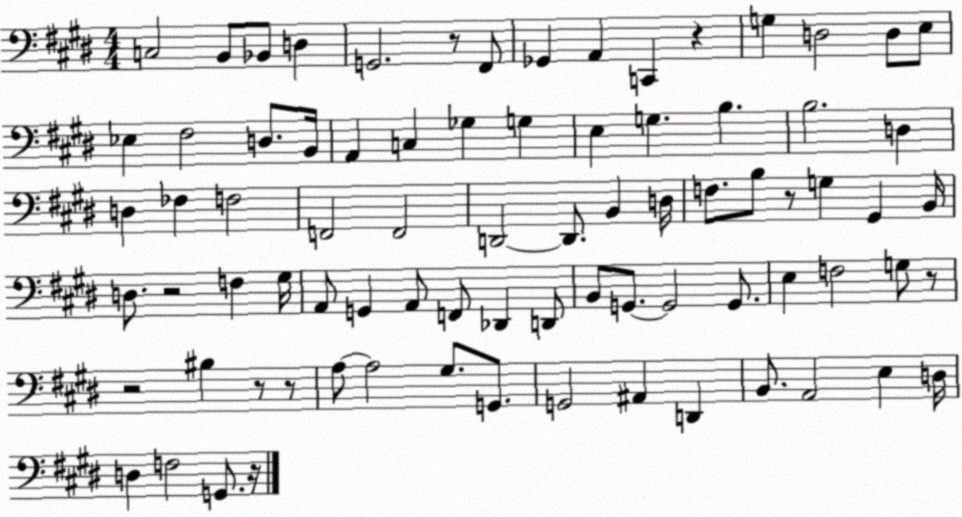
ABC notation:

X:1
T:
M:4/4
L:1/8
K:E clef=bass
=C,4 B,, _B,, =D,2 | =G,,6 z F,, | _G,,2 A,,2 =C,,2 z2 | =G,2 =D,4 =D, E, |
_E,2 F,4 =D,3/2 B,,/2 | A,,2 =C,2 _G,2 =G,2 | E,2 =G,3 B,3 | B,6 =D,2 |
=D,2 _F,2 =F,4 | =F,,4 =F,,4 | =D,,4- =D,,3/2 B,,2 =D,/2 | =F,3/2 B, z =G,2 ^G,,2 B,,/2 |
=D,3/2 z4 =F,2 G,/2 | A,, =G,,2 A,, =F,, _D,,2 =D,, | B,, =G,,3/2- =G,,4 =G,,3/2 | E,2 =F,4 =G, z |
z4 ^B,2 z z | A,- A,4 G,3/2 =G,,3/2 | =G,,4 ^A,,2 =D,,2 | B,,3/2 A,,4 E,2 =D,/2 |
=D,2 =F,4 =G,,3/2 z/2 |]